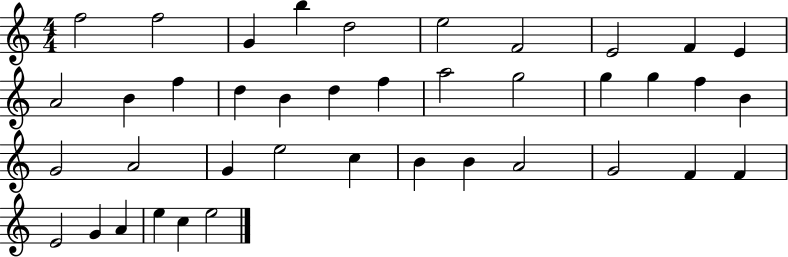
F5/h F5/h G4/q B5/q D5/h E5/h F4/h E4/h F4/q E4/q A4/h B4/q F5/q D5/q B4/q D5/q F5/q A5/h G5/h G5/q G5/q F5/q B4/q G4/h A4/h G4/q E5/h C5/q B4/q B4/q A4/h G4/h F4/q F4/q E4/h G4/q A4/q E5/q C5/q E5/h